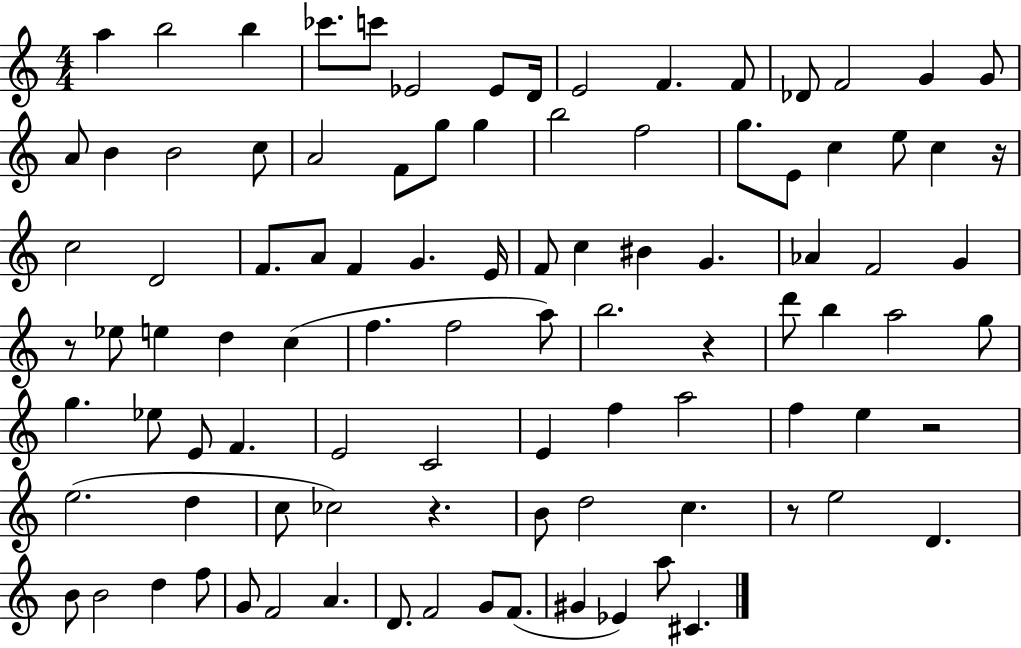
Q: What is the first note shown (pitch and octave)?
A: A5